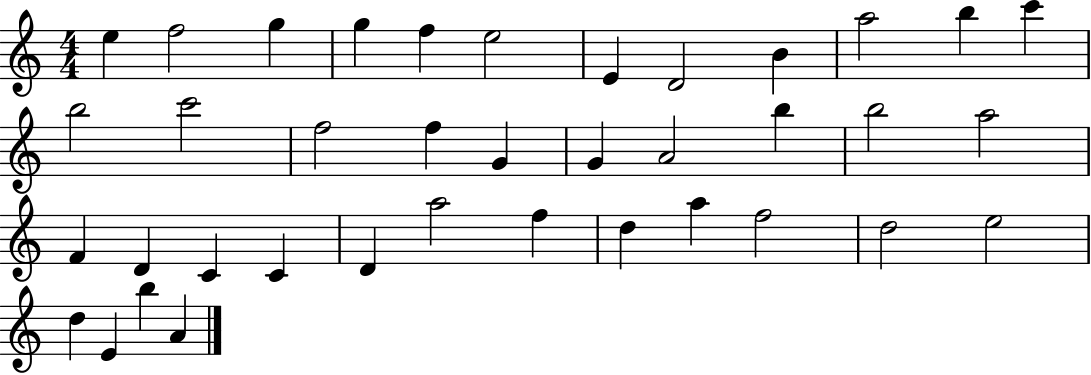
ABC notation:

X:1
T:
M:4/4
L:1/8
K:C
e2 f4 g2 | g2 f2 e4 | E2 D4 B2 | a4 b2 c'2 |
b4 c'4 | f4 f2 G2 | G2 A4 b2 | b4 a4 |
F2 D2 C2 C2 | D2 a4 f2 | d2 a2 f4 | d4 e4 |
d2 E2 b2 A2 |]